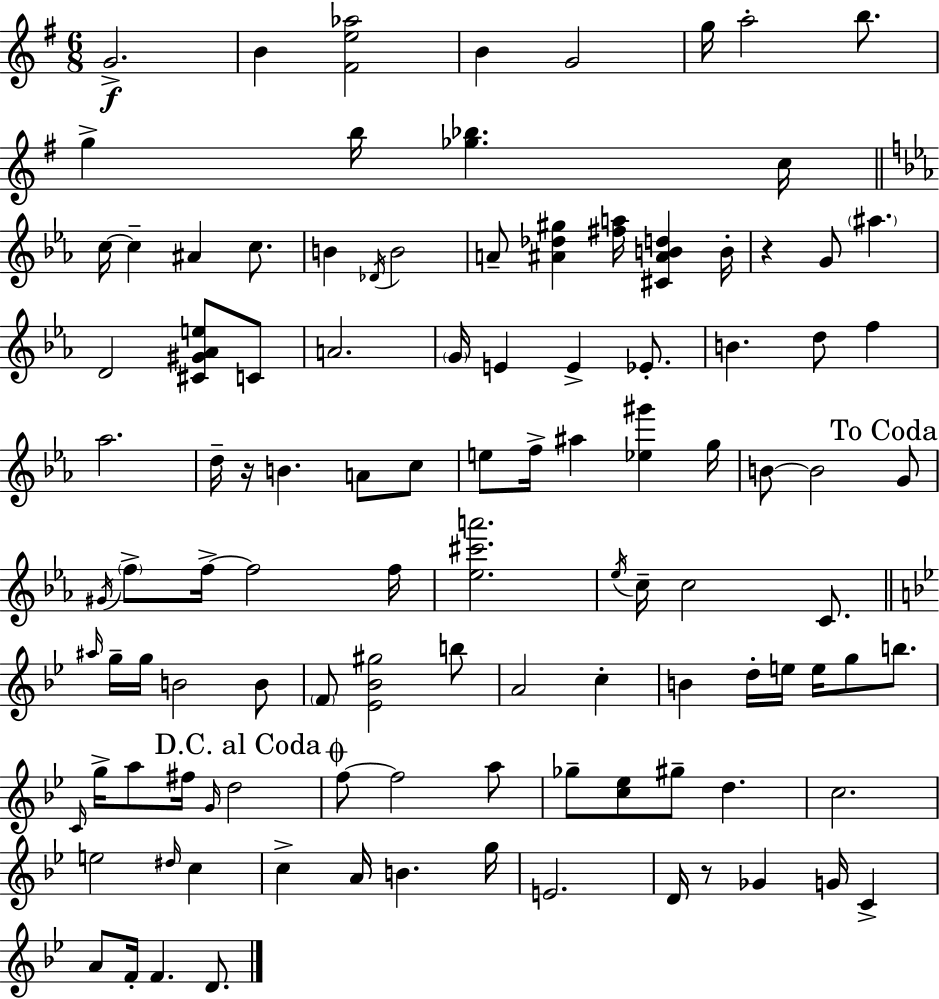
G4/h. B4/q [F#4,E5,Ab5]/h B4/q G4/h G5/s A5/h B5/e. G5/q B5/s [Gb5,Bb5]/q. C5/s C5/s C5/q A#4/q C5/e. B4/q {Db4/s} B4/h A4/e [A#4,Db5,G#5]/q [F#5,A5]/s [C#4,A#4,B4,D5]/q B4/s R/q G4/e A#5/q. D4/h [C#4,G#4,Ab4,E5]/e C4/e A4/h. G4/s E4/q E4/q Eb4/e. B4/q. D5/e F5/q Ab5/h. D5/s R/s B4/q. A4/e C5/e E5/e F5/s A#5/q [Eb5,G#6]/q G5/s B4/e B4/h G4/e {G#4/s} F5/e F5/s F5/h F5/s [Eb5,C#6,A6]/h. {Eb5/s} C5/s C5/h C4/e. {A#5/s} G5/s G5/s B4/h B4/e F4/e [Eb4,Bb4,G#5]/h B5/e A4/h C5/q B4/q D5/s E5/s E5/s G5/e B5/e. {C4/s} G5/s A5/e F#5/s {G4/s} D5/h F5/e F5/h A5/e Gb5/e [C5,Eb5]/e G#5/e D5/q. C5/h. E5/h {D#5/s} C5/q C5/q A4/s B4/q. G5/s E4/h. D4/s R/e Gb4/q G4/s C4/q A4/e F4/s F4/q. D4/e.